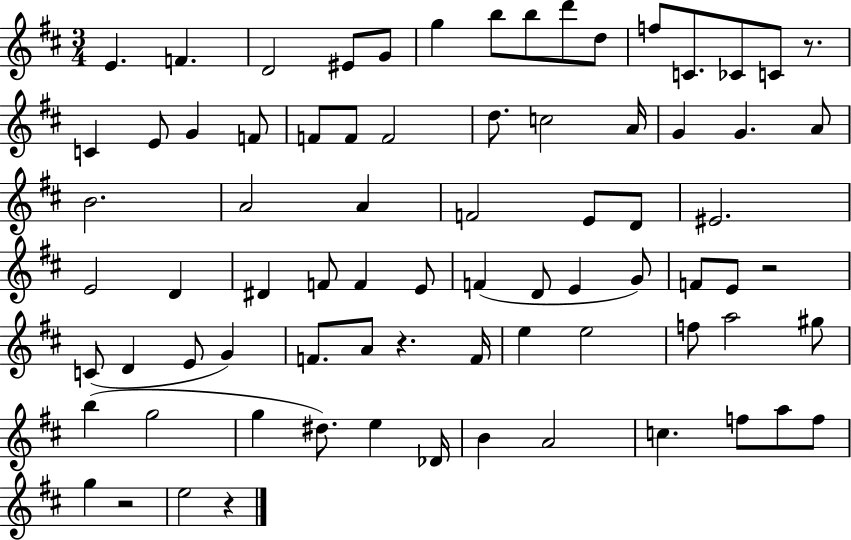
E4/q. F4/q. D4/h E#4/e G4/e G5/q B5/e B5/e D6/e D5/e F5/e C4/e. Cb4/e C4/e R/e. C4/q E4/e G4/q F4/e F4/e F4/e F4/h D5/e. C5/h A4/s G4/q G4/q. A4/e B4/h. A4/h A4/q F4/h E4/e D4/e E#4/h. E4/h D4/q D#4/q F4/e F4/q E4/e F4/q D4/e E4/q G4/e F4/e E4/e R/h C4/e D4/q E4/e G4/q F4/e. A4/e R/q. F4/s E5/q E5/h F5/e A5/h G#5/e B5/q G5/h G5/q D#5/e. E5/q Db4/s B4/q A4/h C5/q. F5/e A5/e F5/e G5/q R/h E5/h R/q